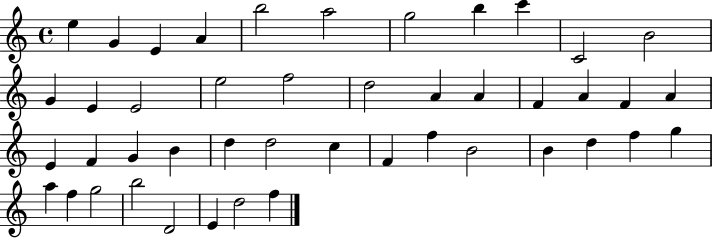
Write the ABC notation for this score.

X:1
T:
M:C
L:1/8
K:C
e2 G2 E2 A2 | b4 a4 | g4 b2 c'2 | C4 B4 |
G2 E2 E4 | e4 f4 | d4 A2 A2 | F2 A2 F2 A2 |
E2 F2 G2 B2 | d2 d4 c2 | F2 f2 B4 | B2 d2 f2 g2 |
a2 f2 g4 | b4 D4 | E2 d4 f2 |]